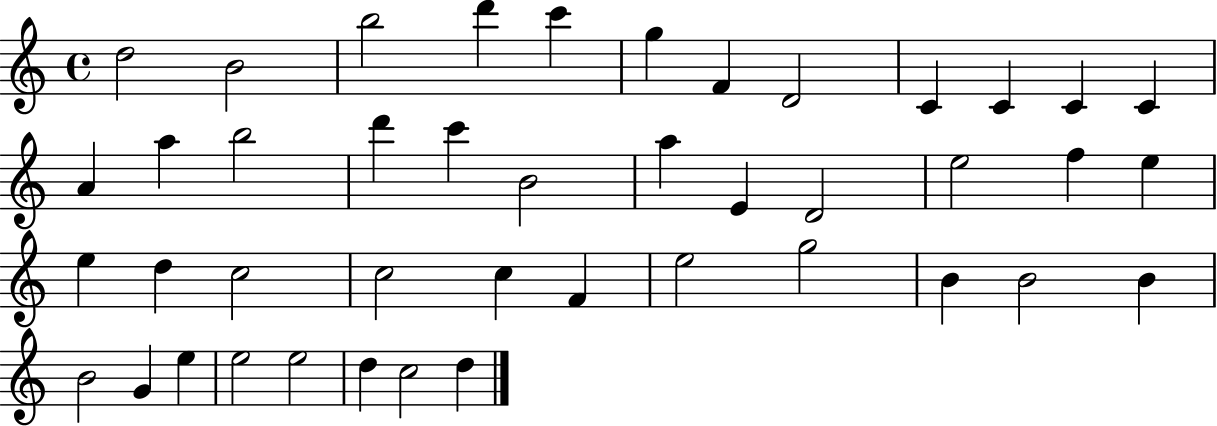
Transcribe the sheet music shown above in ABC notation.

X:1
T:
M:C
L:1/8
K:C
d4 B4 | b4 d'2 c'2 | g2 F2 D4 | C2 C2 C2 C2 |
A2 a2 b4 | d'2 c'2 B4 | a2 E2 D4 | e4 f2 e2 |
e2 d2 c4 | c4 c2 F2 | e4 g4 | B2 B4 B2 |
B4 G2 e2 | e4 e4 | d2 c4 d2 |]